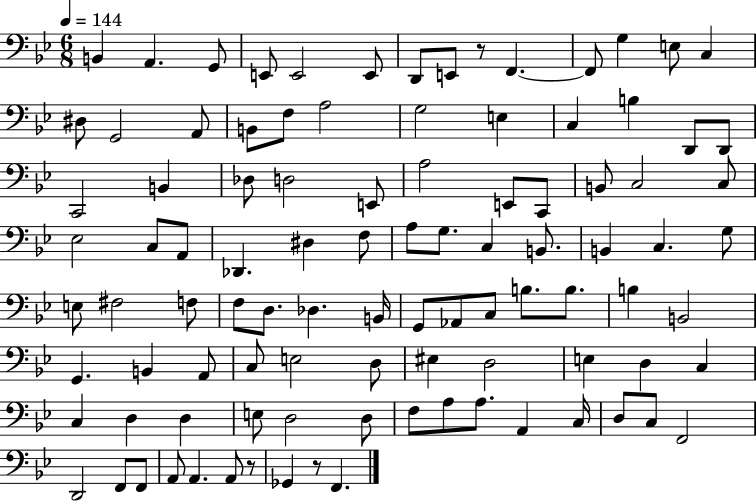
B2/q A2/q. G2/e E2/e E2/h E2/e D2/e E2/e R/e F2/q. F2/e G3/q E3/e C3/q D#3/e G2/h A2/e B2/e F3/e A3/h G3/h E3/q C3/q B3/q D2/e D2/e C2/h B2/q Db3/e D3/h E2/e A3/h E2/e C2/e B2/e C3/h C3/e Eb3/h C3/e A2/e Db2/q. D#3/q F3/e A3/e G3/e. C3/q B2/e. B2/q C3/q. G3/e E3/e F#3/h F3/e F3/e D3/e. Db3/q. B2/s G2/e Ab2/e C3/e B3/e. B3/e. B3/q B2/h G2/q. B2/q A2/e C3/e E3/h D3/e E#3/q D3/h E3/q D3/q C3/q C3/q D3/q D3/q E3/e D3/h D3/e F3/e A3/e A3/e. A2/q C3/s D3/e C3/e F2/h D2/h F2/e F2/e A2/e A2/q. A2/e R/e Gb2/q R/e F2/q.